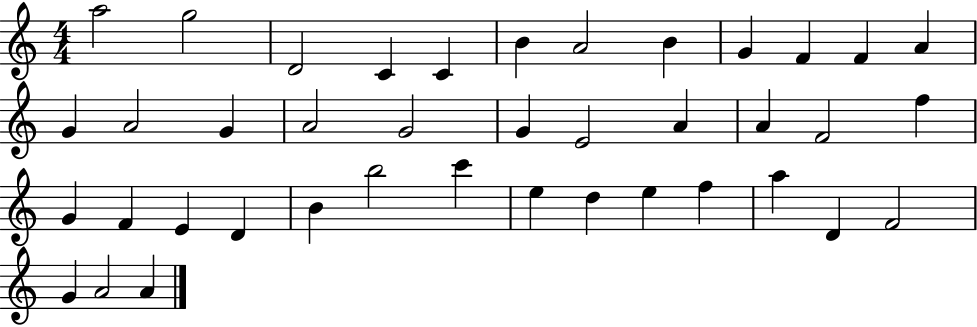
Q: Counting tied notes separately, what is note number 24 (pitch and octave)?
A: G4